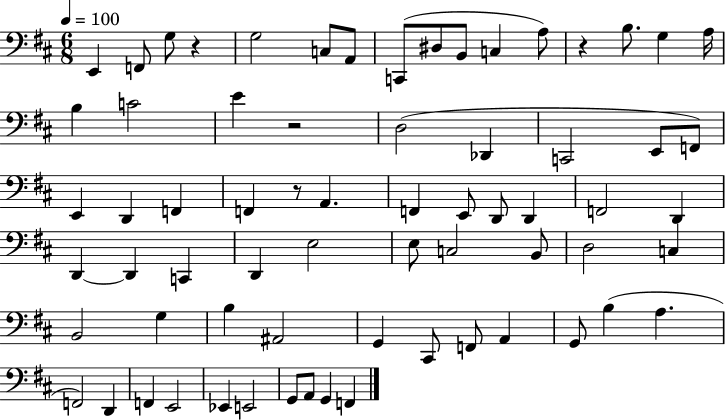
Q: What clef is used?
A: bass